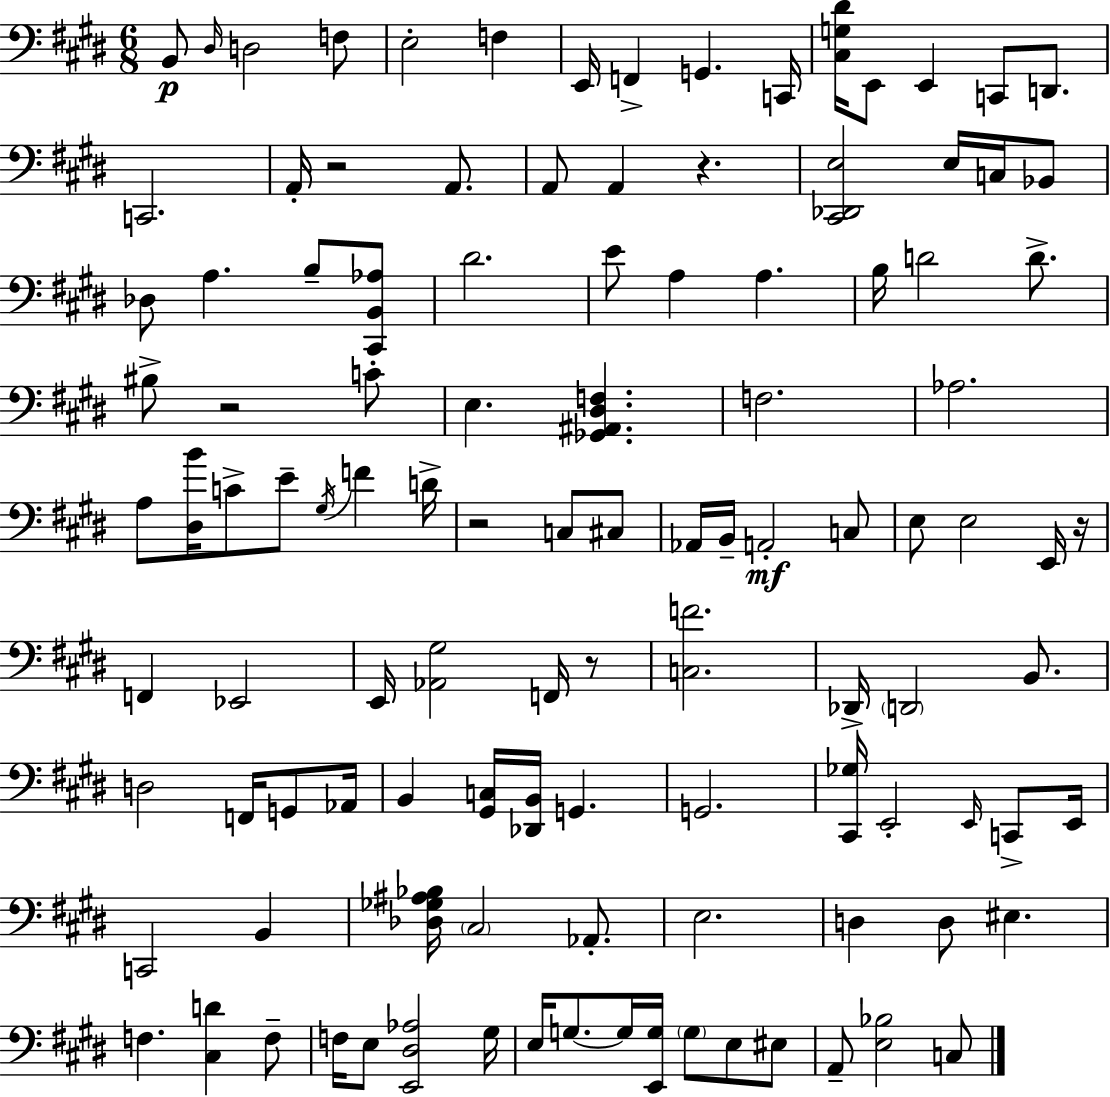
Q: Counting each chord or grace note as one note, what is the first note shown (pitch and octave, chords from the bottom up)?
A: B2